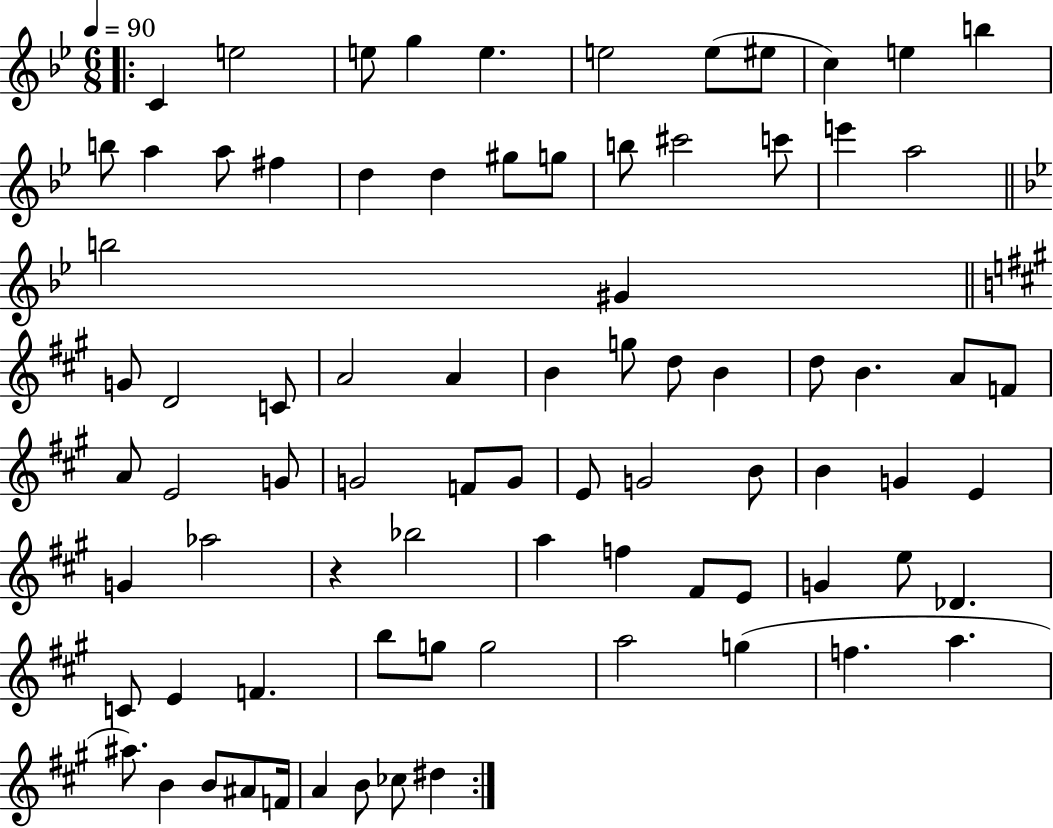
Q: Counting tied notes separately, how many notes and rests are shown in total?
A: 81